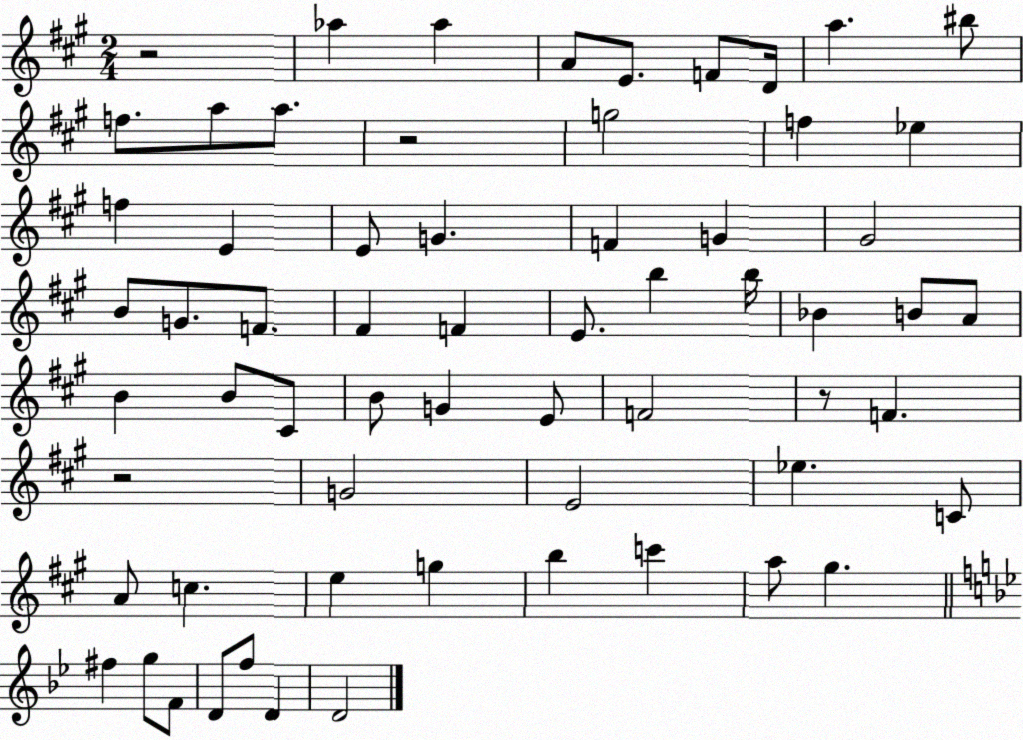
X:1
T:
M:2/4
L:1/8
K:A
z4 | _a2 _a2 | A E3/2 =F D/2 | a3 ^b |
=f3/2 a a3/2 | z4 | =g4 | =f2 _e2 |
=f2 E2 | E =G3 | =F2 =G2 | G4 |
B =G3/2 =F3/2 | F2 =F2 | E3/2 b2 b/2 | _B2 =B A |
B2 B C | B =G2 E | =F4 | z =F3 |
z4 | =G4 | E4 | _e3 =C |
A =c3 | e2 =g2 | b2 =c'2 | a g3 ||
K:Bb
^f2 g =F | D f D2 | D4 |]